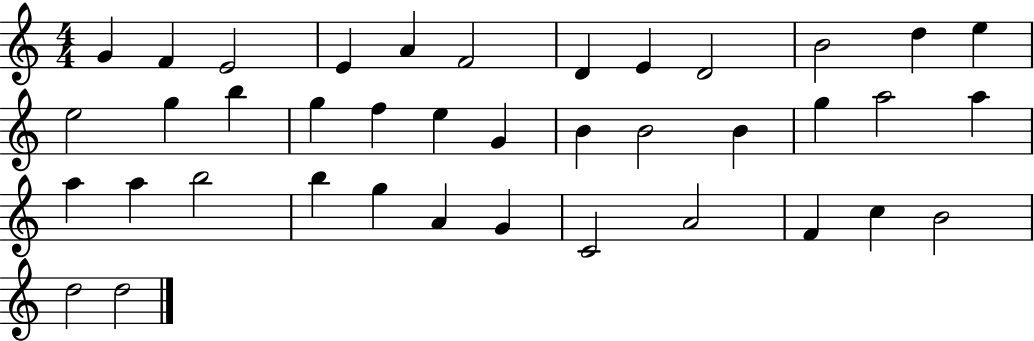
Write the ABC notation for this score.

X:1
T:
M:4/4
L:1/8
K:C
G2 F2 E4 | E2 A2 F4 | D2 E2 D4 | B4 d2 e2 |
e4 g2 b2 | g2 f2 e2 G2 | B2 B4 B2 | g2 a4 a2 |
a2 a2 b4 | b2 g2 A2 G2 | C4 A4 | F2 c2 B4 |
d4 d4 |]